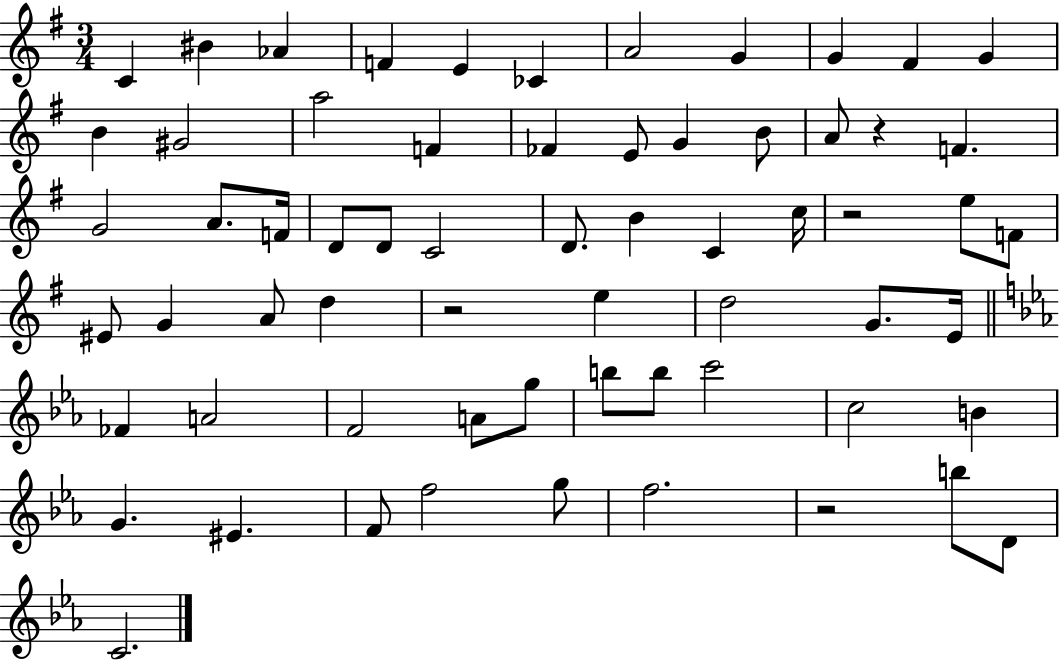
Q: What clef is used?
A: treble